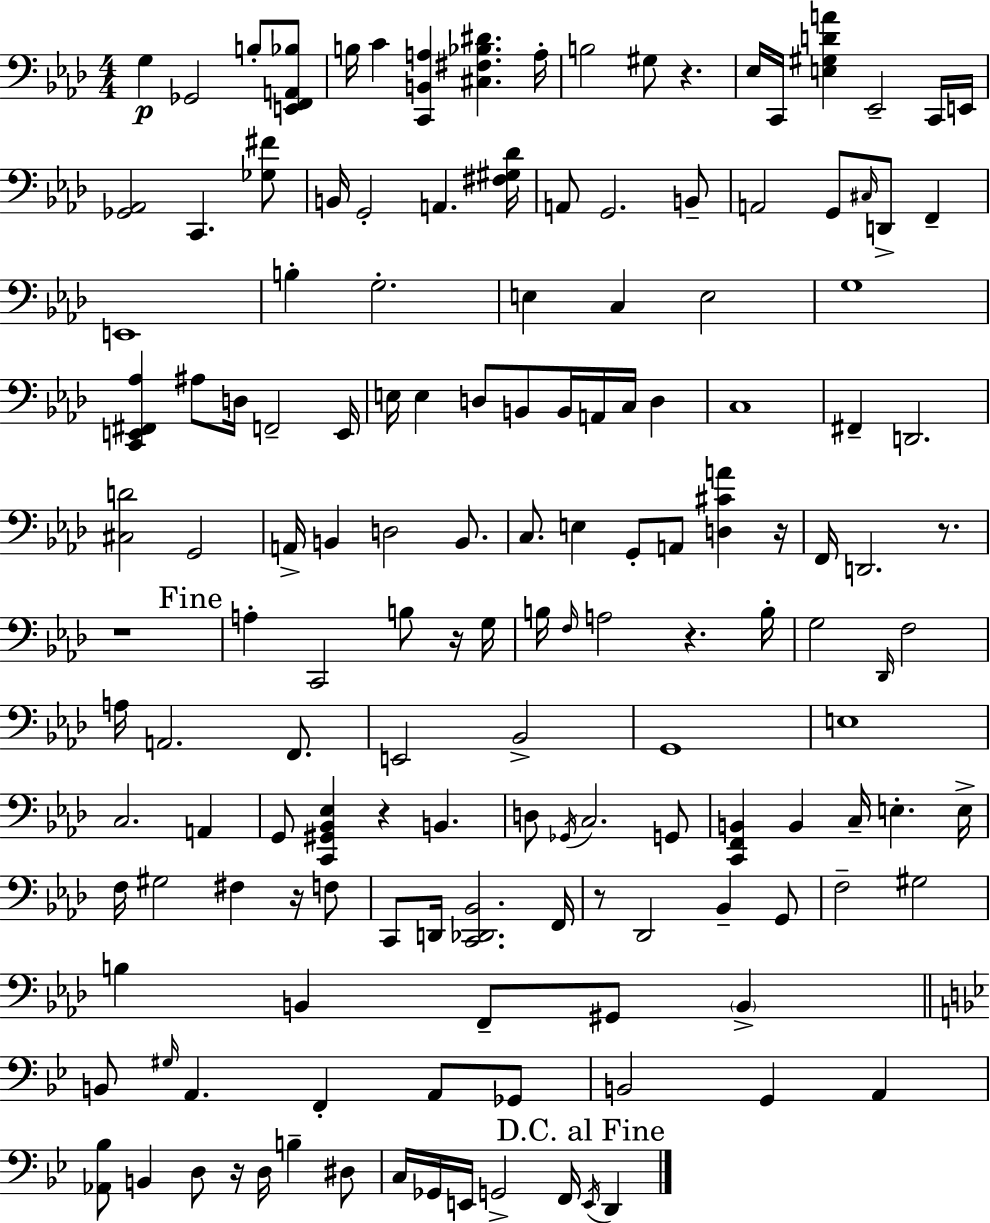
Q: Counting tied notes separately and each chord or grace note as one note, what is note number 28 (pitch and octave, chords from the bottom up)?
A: A2